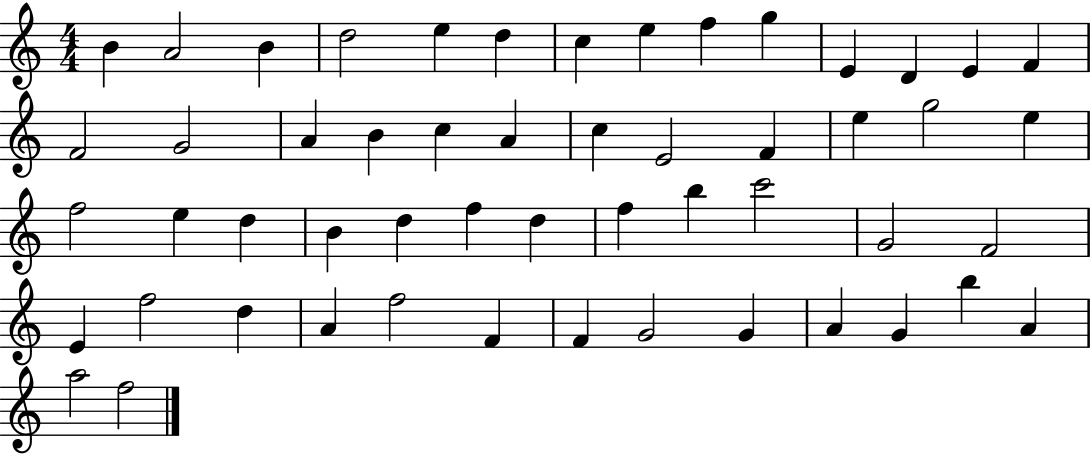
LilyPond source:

{
  \clef treble
  \numericTimeSignature
  \time 4/4
  \key c \major
  b'4 a'2 b'4 | d''2 e''4 d''4 | c''4 e''4 f''4 g''4 | e'4 d'4 e'4 f'4 | \break f'2 g'2 | a'4 b'4 c''4 a'4 | c''4 e'2 f'4 | e''4 g''2 e''4 | \break f''2 e''4 d''4 | b'4 d''4 f''4 d''4 | f''4 b''4 c'''2 | g'2 f'2 | \break e'4 f''2 d''4 | a'4 f''2 f'4 | f'4 g'2 g'4 | a'4 g'4 b''4 a'4 | \break a''2 f''2 | \bar "|."
}